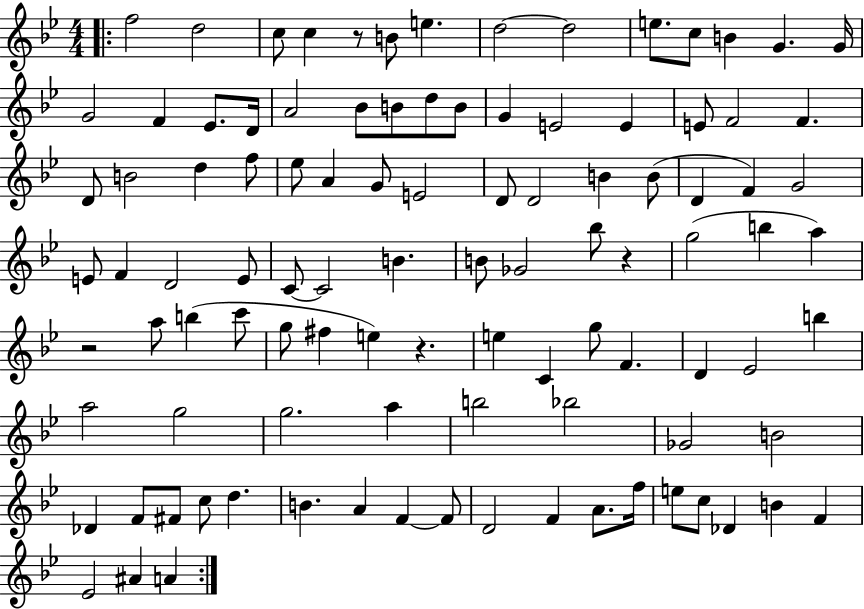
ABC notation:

X:1
T:
M:4/4
L:1/8
K:Bb
|: f4 d4 | c c2 z =B =e3 | d4- d4 | =e3/2 c =B2 G3 G/2 |
G4 F2 E3/2 D/2 | A4 B =B d =B | G2 =E4 =E2 | =E F4 F3 |
D =B4 d2 f | e A2 G =E4 | D D4 =B2 (=B | D2 F2) G4 |
=E F2 D4 =E | C- C4 =B3 | =B _G4 _b z2 | (g4 =b2 a2) |
z4 a (=b2 c' | g ^f2 =e2) z3 | =e2 C2 g F3 | D2 E4 =b2 |
a4 g4 | g6 a2 | =b4 _b4 | _G4 =B4 |
_D2 F ^F c =d3 | =B3 A2 F2- F | D4 F2 A3/2 f/2 | =e c _D2 =B2 F2 |
E4 ^A2 =A2 :|